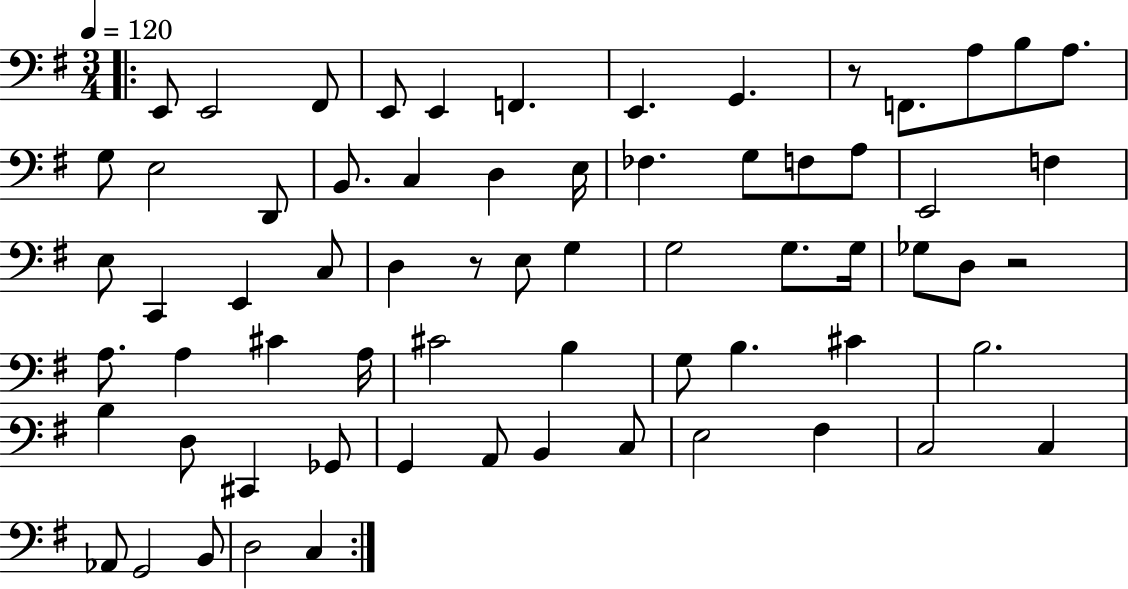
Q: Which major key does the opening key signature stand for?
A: G major